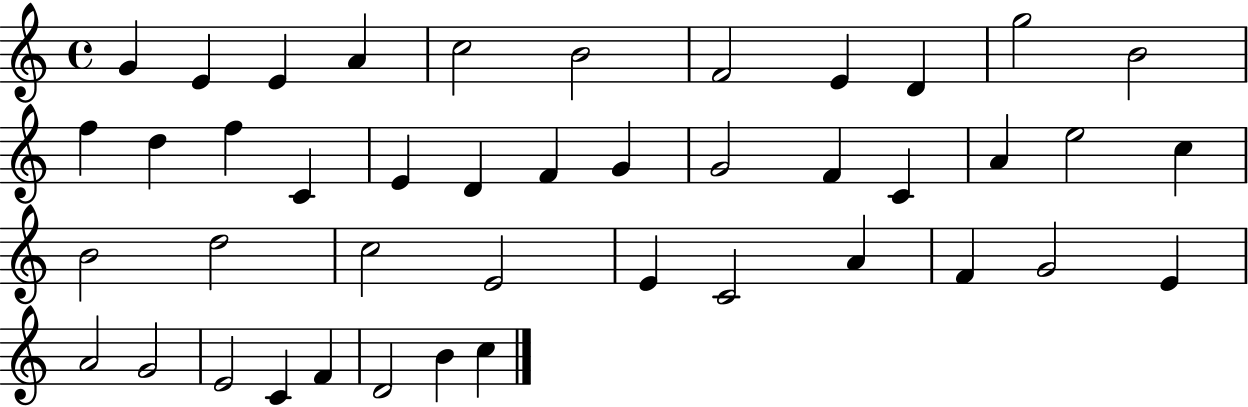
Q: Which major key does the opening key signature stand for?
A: C major